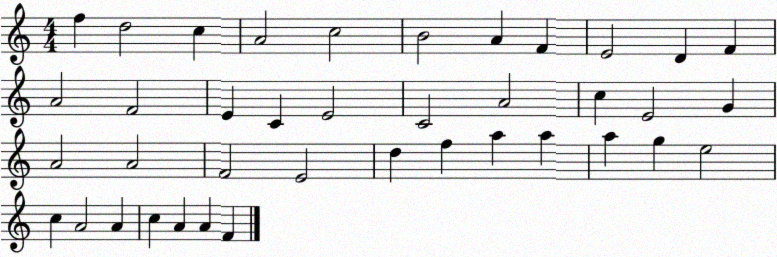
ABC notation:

X:1
T:
M:4/4
L:1/8
K:C
f2 d4 c2 | A4 c4 | B4 A2 F2 | E4 D2 F2 |
A4 F4 | E2 C2 E4 | C4 A4 | c2 E4 G2 |
A4 A4 | F4 E4 | d2 f2 a2 a2 | a2 g2 e4 |
c2 A4 A2 | c2 A2 A2 F2 |]